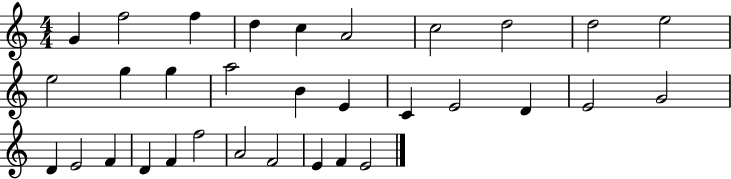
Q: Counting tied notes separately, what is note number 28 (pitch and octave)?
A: A4